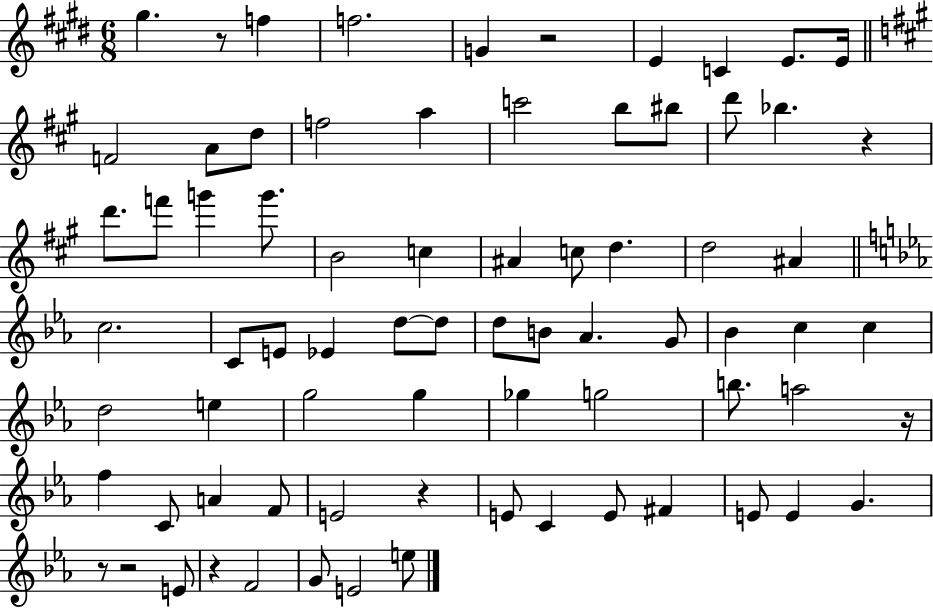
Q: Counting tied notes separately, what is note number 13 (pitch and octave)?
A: A5